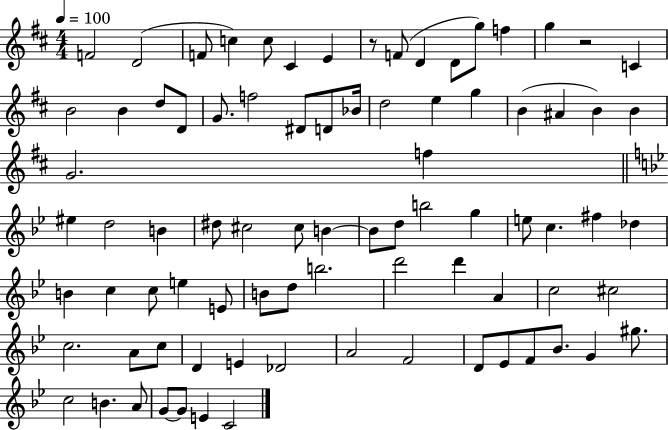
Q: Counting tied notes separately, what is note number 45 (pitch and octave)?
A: C5